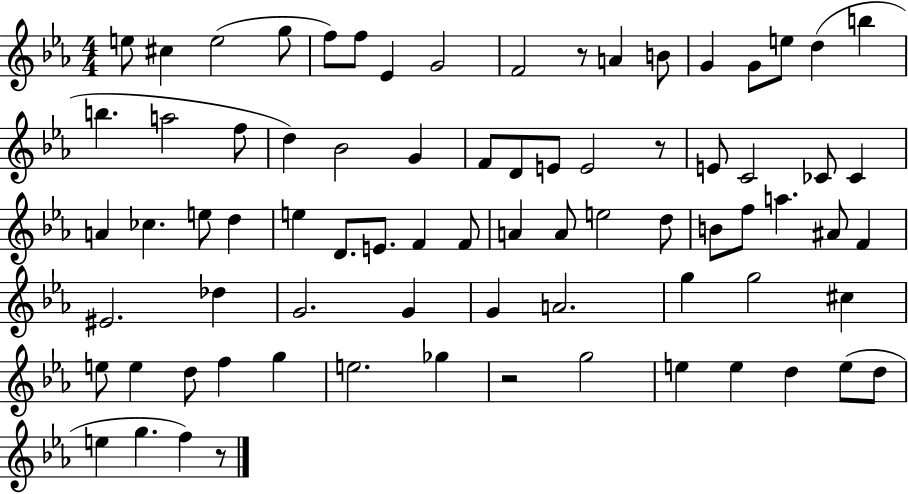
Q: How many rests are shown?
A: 4